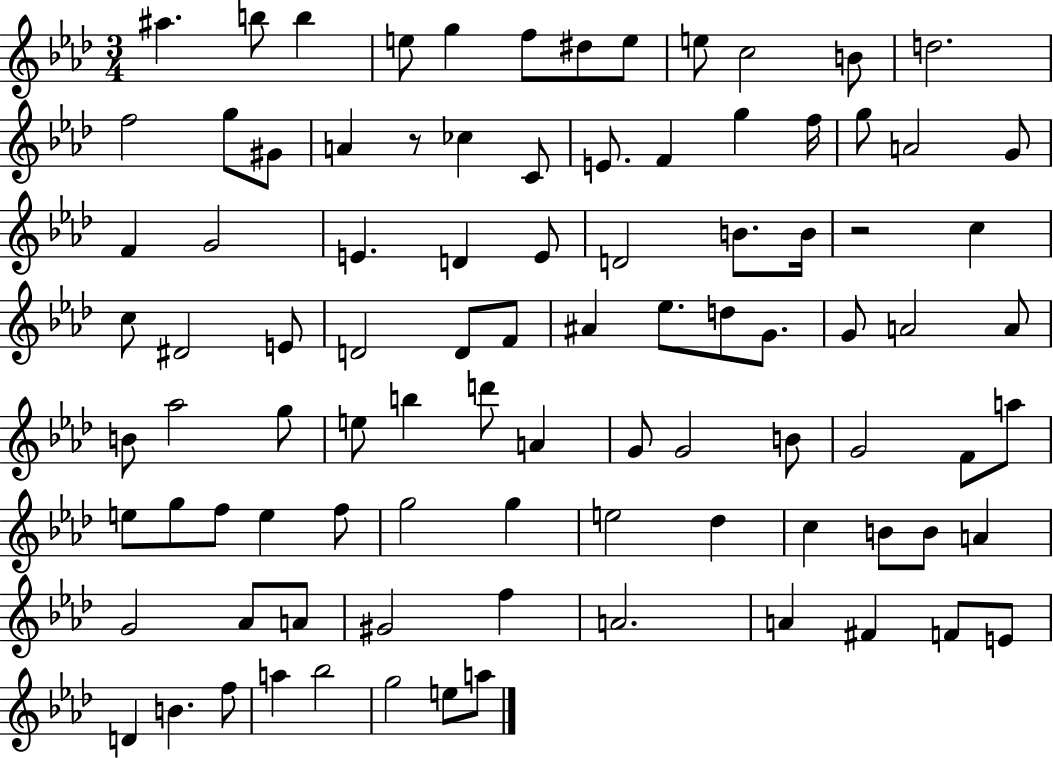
A#5/q. B5/e B5/q E5/e G5/q F5/e D#5/e E5/e E5/e C5/h B4/e D5/h. F5/h G5/e G#4/e A4/q R/e Cb5/q C4/e E4/e. F4/q G5/q F5/s G5/e A4/h G4/e F4/q G4/h E4/q. D4/q E4/e D4/h B4/e. B4/s R/h C5/q C5/e D#4/h E4/e D4/h D4/e F4/e A#4/q Eb5/e. D5/e G4/e. G4/e A4/h A4/e B4/e Ab5/h G5/e E5/e B5/q D6/e A4/q G4/e G4/h B4/e G4/h F4/e A5/e E5/e G5/e F5/e E5/q F5/e G5/h G5/q E5/h Db5/q C5/q B4/e B4/e A4/q G4/h Ab4/e A4/e G#4/h F5/q A4/h. A4/q F#4/q F4/e E4/e D4/q B4/q. F5/e A5/q Bb5/h G5/h E5/e A5/e